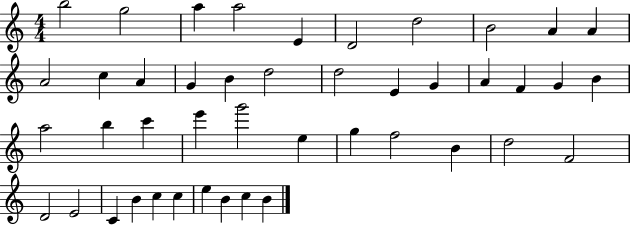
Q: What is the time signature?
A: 4/4